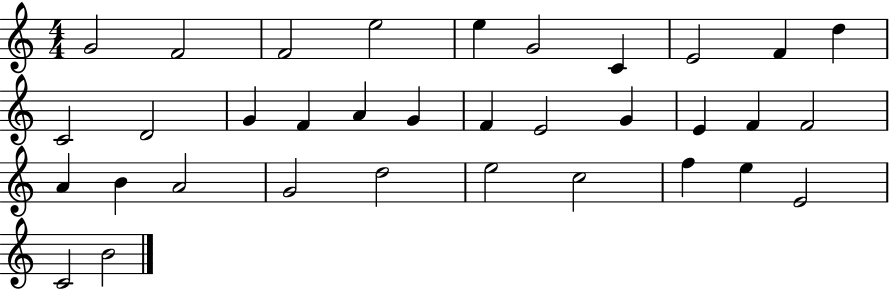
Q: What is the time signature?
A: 4/4